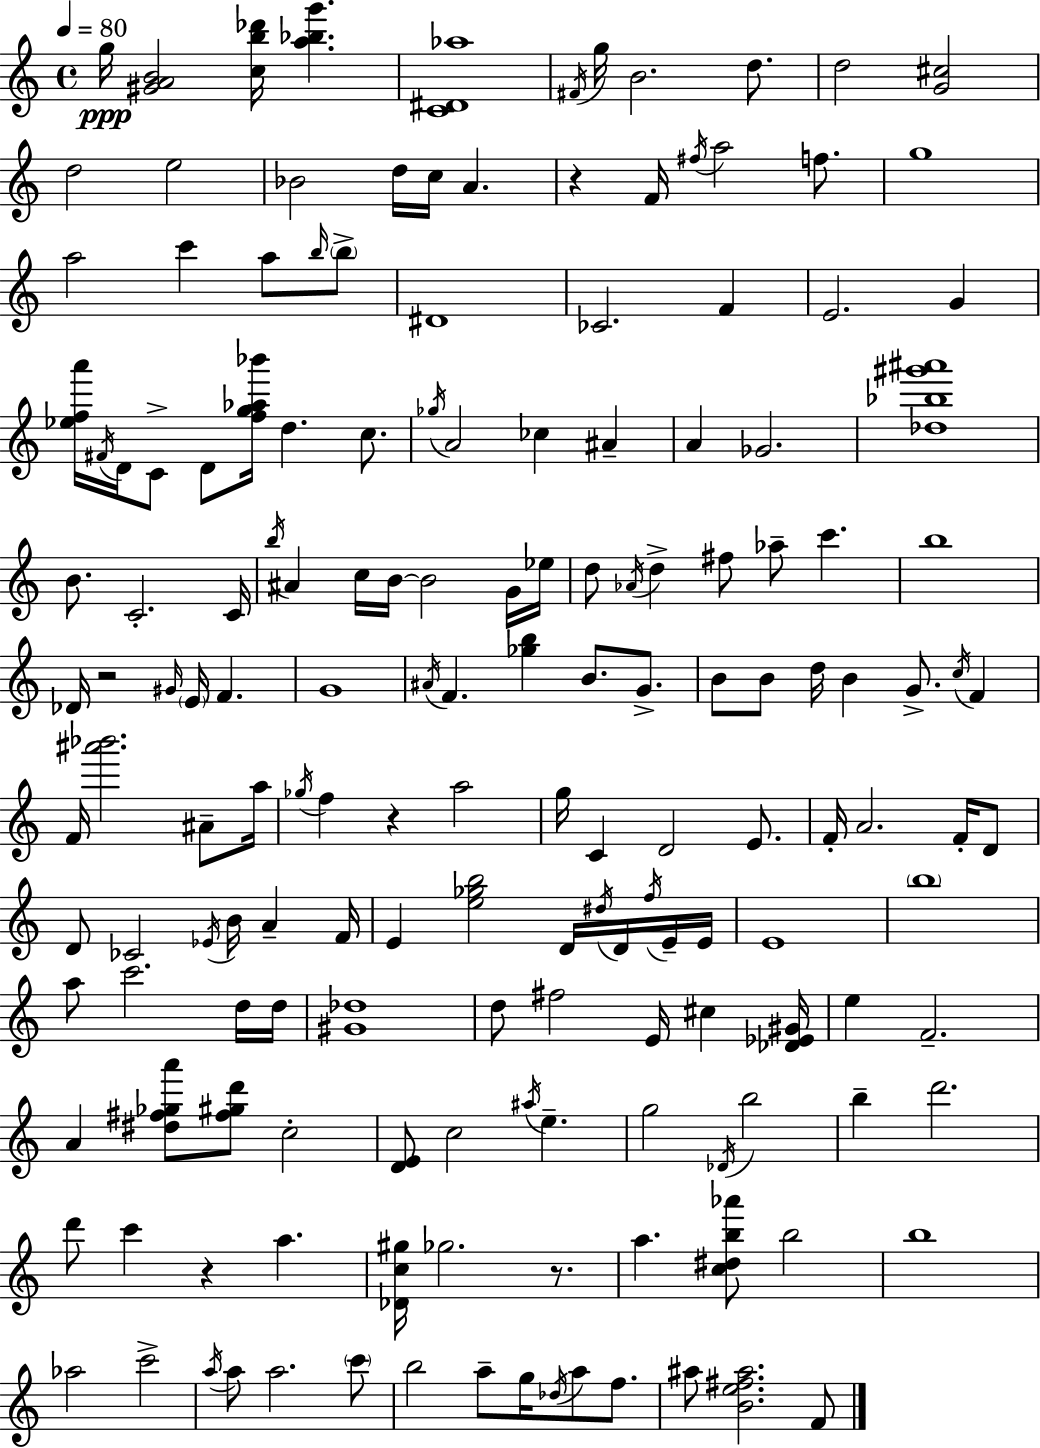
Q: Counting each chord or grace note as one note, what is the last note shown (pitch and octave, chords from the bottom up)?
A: F4